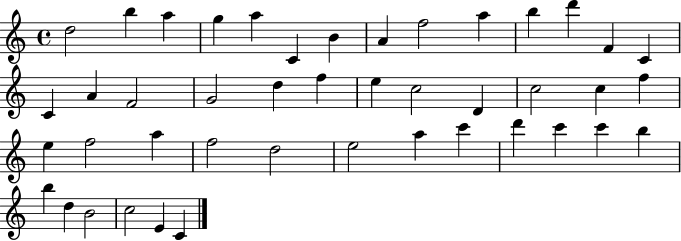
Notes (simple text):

D5/h B5/q A5/q G5/q A5/q C4/q B4/q A4/q F5/h A5/q B5/q D6/q F4/q C4/q C4/q A4/q F4/h G4/h D5/q F5/q E5/q C5/h D4/q C5/h C5/q F5/q E5/q F5/h A5/q F5/h D5/h E5/h A5/q C6/q D6/q C6/q C6/q B5/q B5/q D5/q B4/h C5/h E4/q C4/q